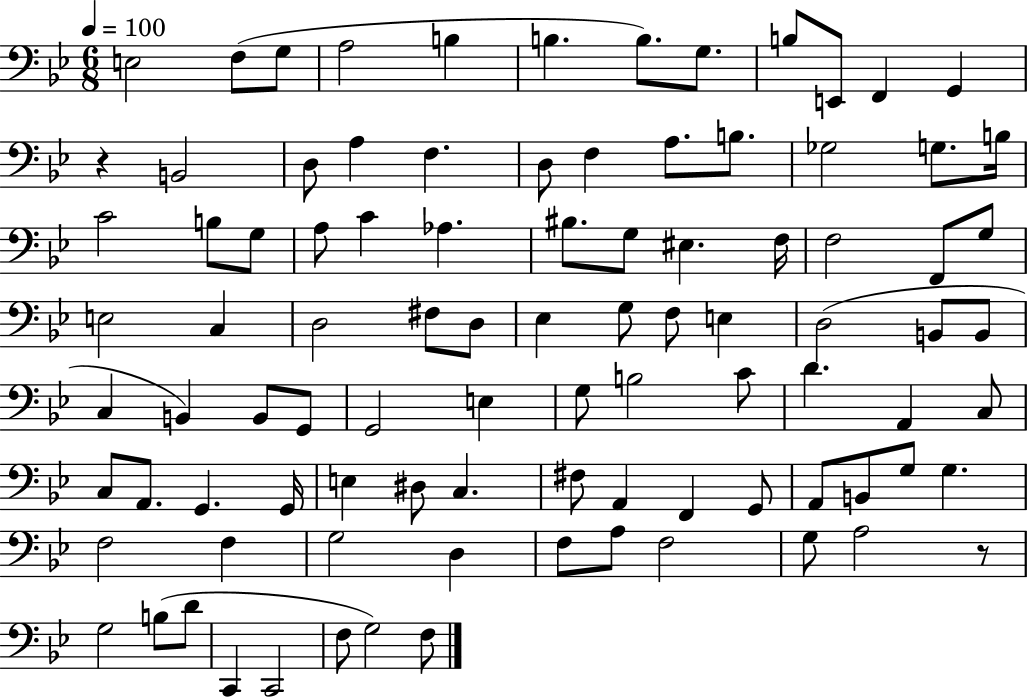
{
  \clef bass
  \numericTimeSignature
  \time 6/8
  \key bes \major
  \tempo 4 = 100
  e2 f8( g8 | a2 b4 | b4. b8.) g8. | b8 e,8 f,4 g,4 | \break r4 b,2 | d8 a4 f4. | d8 f4 a8. b8. | ges2 g8. b16 | \break c'2 b8 g8 | a8 c'4 aes4. | bis8. g8 eis4. f16 | f2 f,8 g8 | \break e2 c4 | d2 fis8 d8 | ees4 g8 f8 e4 | d2( b,8 b,8 | \break c4 b,4) b,8 g,8 | g,2 e4 | g8 b2 c'8 | d'4. a,4 c8 | \break c8 a,8. g,4. g,16 | e4 dis8 c4. | fis8 a,4 f,4 g,8 | a,8 b,8 g8 g4. | \break f2 f4 | g2 d4 | f8 a8 f2 | g8 a2 r8 | \break g2 b8( d'8 | c,4 c,2 | f8 g2) f8 | \bar "|."
}